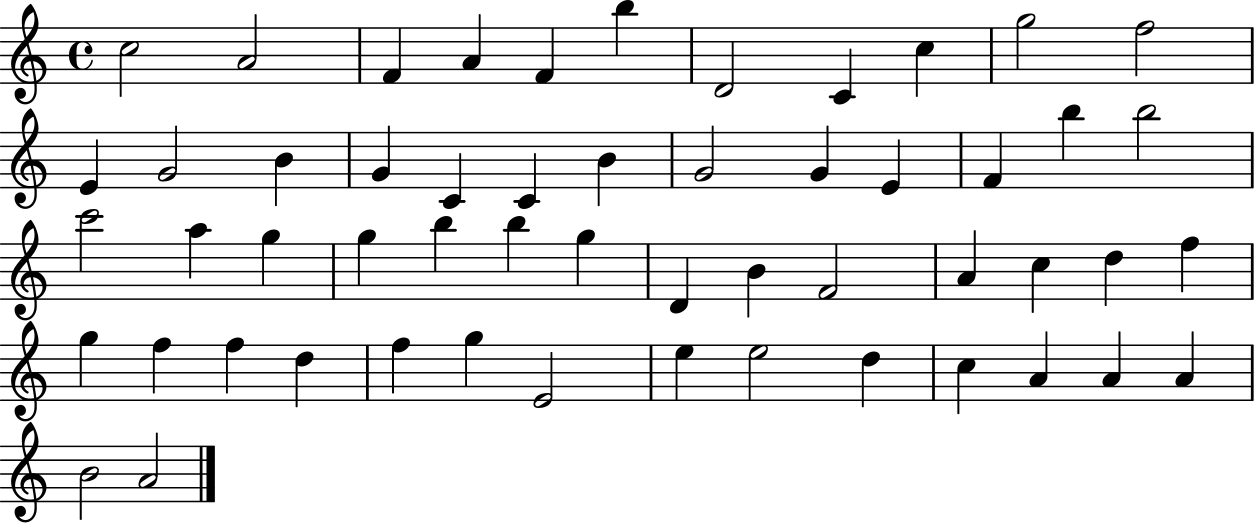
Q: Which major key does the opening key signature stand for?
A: C major